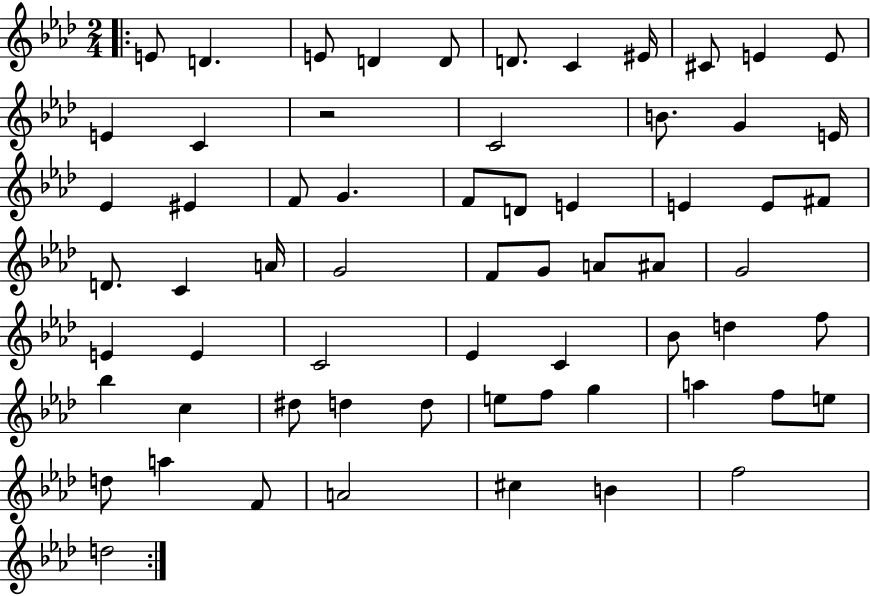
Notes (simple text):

E4/e D4/q. E4/e D4/q D4/e D4/e. C4/q E#4/s C#4/e E4/q E4/e E4/q C4/q R/h C4/h B4/e. G4/q E4/s Eb4/q E#4/q F4/e G4/q. F4/e D4/e E4/q E4/q E4/e F#4/e D4/e. C4/q A4/s G4/h F4/e G4/e A4/e A#4/e G4/h E4/q E4/q C4/h Eb4/q C4/q Bb4/e D5/q F5/e Bb5/q C5/q D#5/e D5/q D5/e E5/e F5/e G5/q A5/q F5/e E5/e D5/e A5/q F4/e A4/h C#5/q B4/q F5/h D5/h